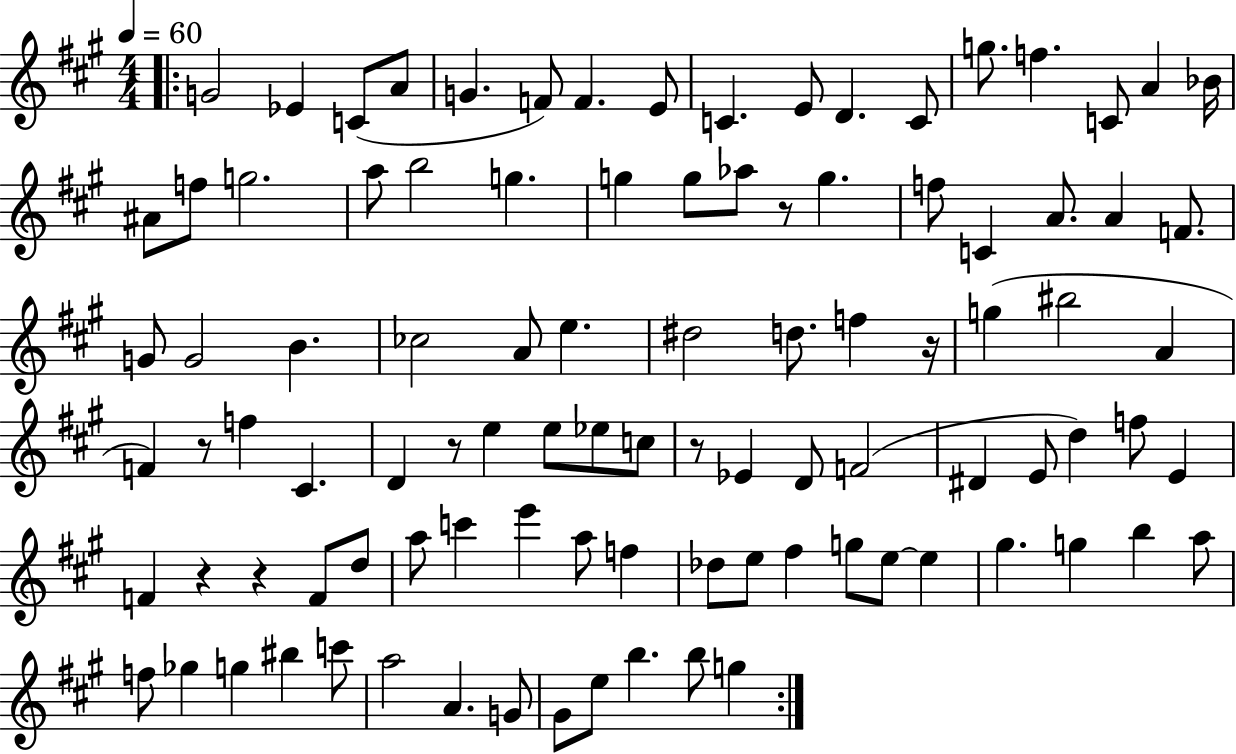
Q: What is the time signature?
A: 4/4